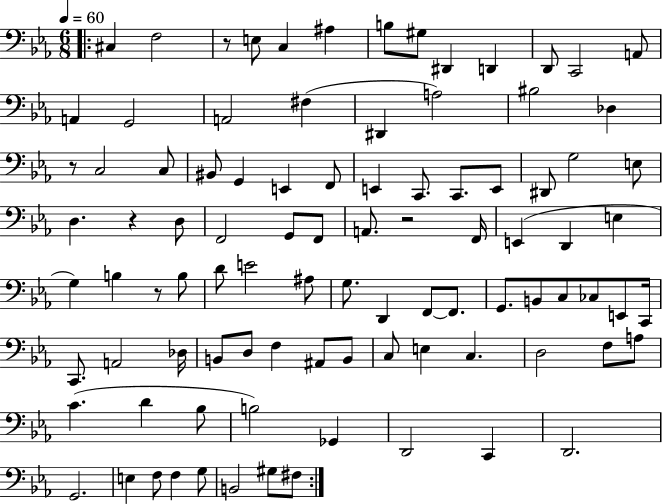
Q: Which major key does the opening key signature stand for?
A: Eb major